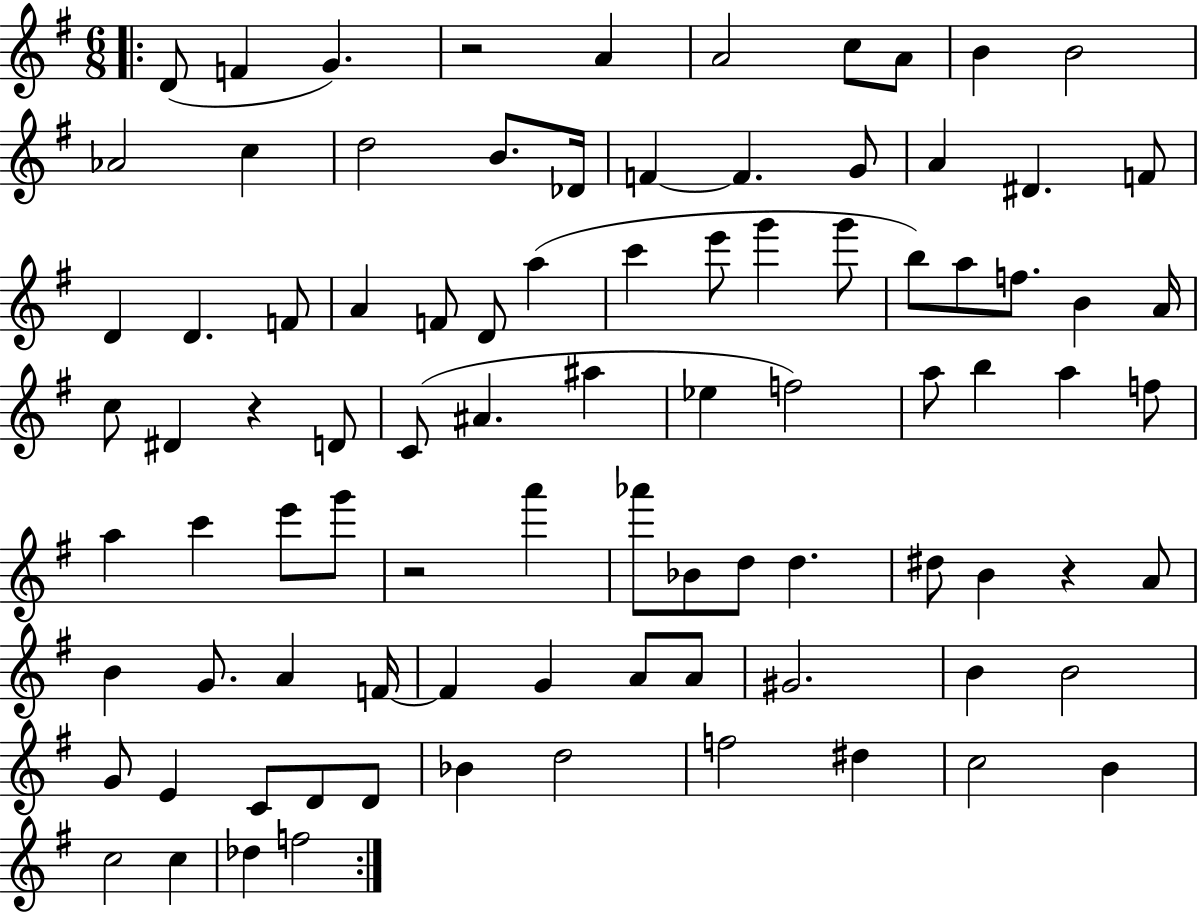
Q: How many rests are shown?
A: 4